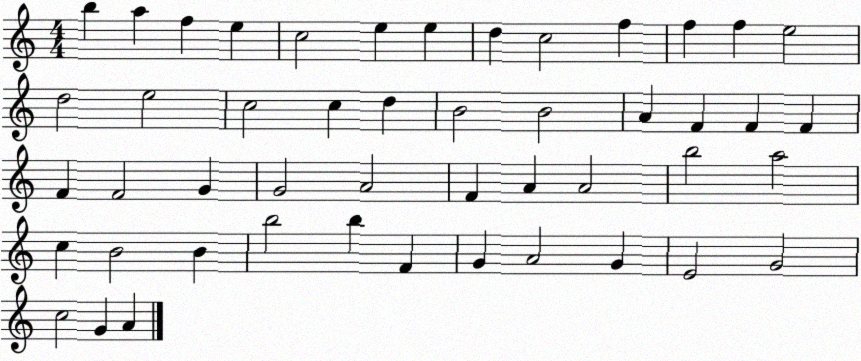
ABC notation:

X:1
T:
M:4/4
L:1/8
K:C
b2 a2 f2 e2 | c4 e2 e2 | d2 c4 f2 | f2 f2 e4 |
d4 e4 | c4 c2 d2 | B4 B4 | A2 F2 F2 F2 |
F2 F4 G2 | G4 A4 | F2 A2 A4 | b4 a4 |
c2 B4 B2 | b4 b2 F2 | G2 A4 G2 | E4 G4 |
c4 G2 A2 |]